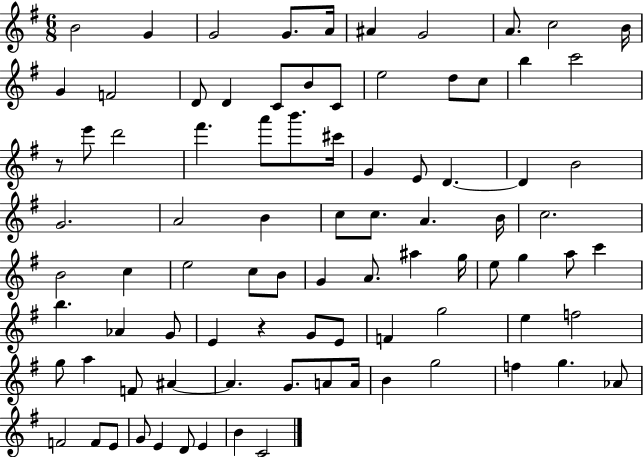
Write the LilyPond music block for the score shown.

{
  \clef treble
  \numericTimeSignature
  \time 6/8
  \key g \major
  b'2 g'4 | g'2 g'8. a'16 | ais'4 g'2 | a'8. c''2 b'16 | \break g'4 f'2 | d'8 d'4 c'8 b'8 c'8 | e''2 d''8 c''8 | b''4 c'''2 | \break r8 e'''8 d'''2 | fis'''4. a'''8 b'''8. cis'''16 | g'4 e'8 d'4.~ | d'4 b'2 | \break g'2. | a'2 b'4 | c''8 c''8. a'4. b'16 | c''2. | \break b'2 c''4 | e''2 c''8 b'8 | g'4 a'8. ais''4 g''16 | e''8 g''4 a''8 c'''4 | \break b''4. aes'4 g'8 | e'4 r4 g'8 e'8 | f'4 g''2 | e''4 f''2 | \break g''8 a''4 f'8 ais'4~ | ais'4. g'8. a'8 a'16 | b'4 g''2 | f''4 g''4. aes'8 | \break f'2 f'8 e'8 | g'8 e'4 d'8 e'4 | b'4 c'2 | \bar "|."
}